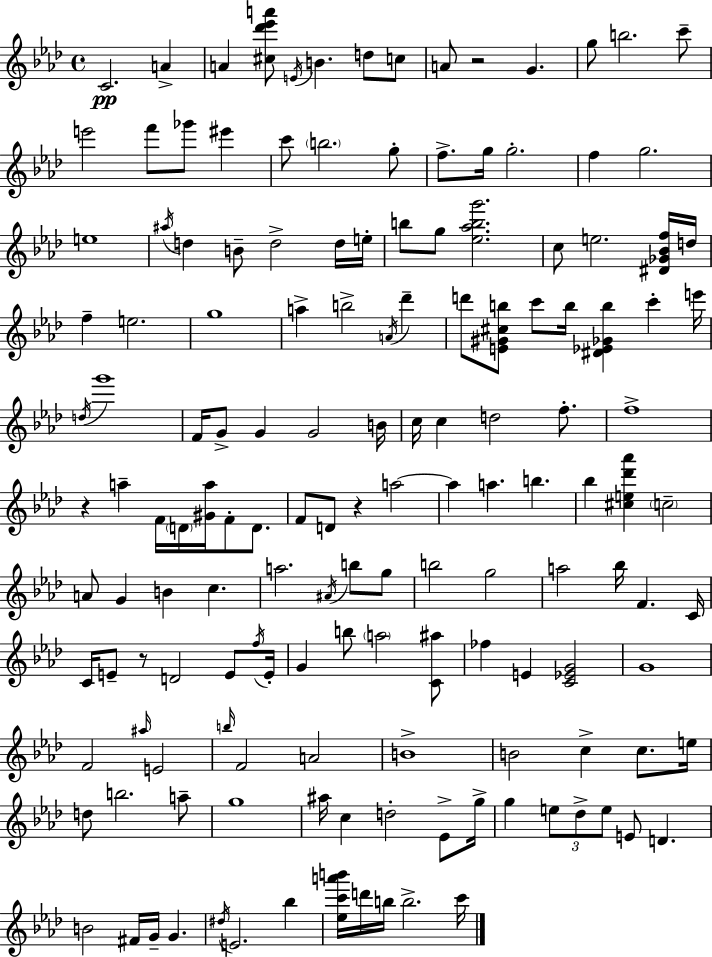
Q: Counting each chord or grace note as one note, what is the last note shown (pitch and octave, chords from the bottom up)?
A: C6